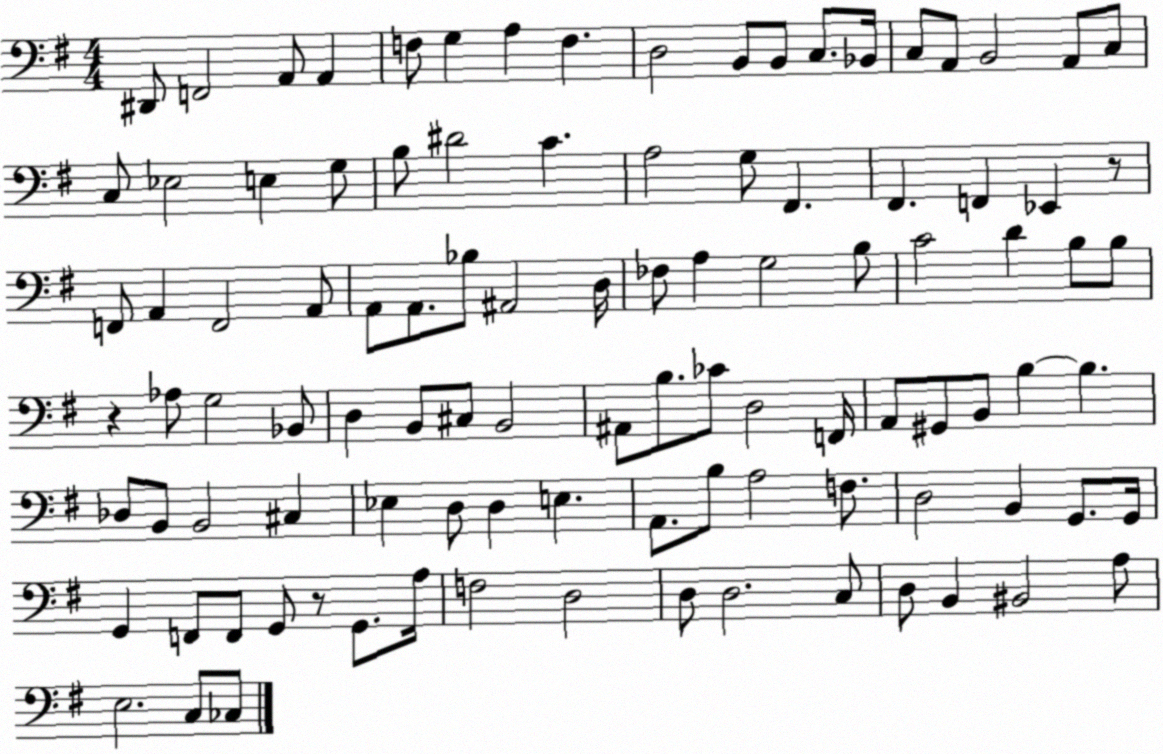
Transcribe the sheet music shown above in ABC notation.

X:1
T:
M:4/4
L:1/8
K:G clef=bass
^D,, =F,,4 A,, A,,2 | =F, G,2 A,2 =F,3 | D,4 B,, B,, C,3/2 _B,,/2 | C, A,, B,,4 A,, C, |
C, _E,4 =E,2 G, | B, ^D4 C3 | A,4 G, F,,3 | F,,3 =F,,2 _E,,2 z |
=F,, A,,2 =F,,4 A,, | A,, A,,3/2 _B, ^A,,4 D,/2 | _F, A,2 G,4 B, | C4 D2 B, B, |
z2 _A, G,4 _B,, | D,2 B,, ^C, B,,4 | ^A,, B,3/2 _C D,4 =F,,/2 | A,, ^G,, B,, B,2- B,3 |
_D, B,, B,,4 ^C,2 | _E,2 D, D,2 =E,3 | A,,3/2 B, A,4 =F,3/2 | D,4 B,,2 G,,3/2 G,,/2 |
G,,2 =F,, =F,, G,, z G,,3/2 A,/2 | =F,4 D,4 | D, D,6 C, | D, B,,2 ^B,,4 A, |
E,6 C, _C, |]